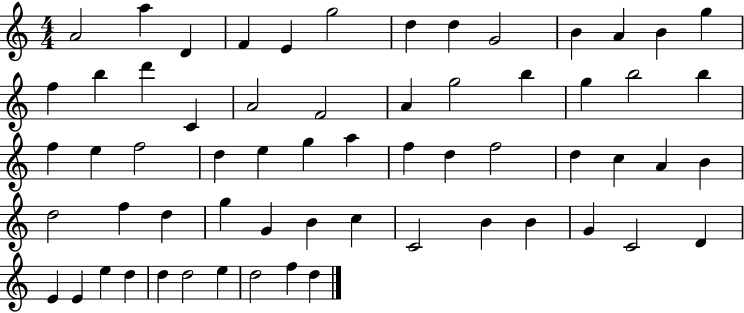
{
  \clef treble
  \numericTimeSignature
  \time 4/4
  \key c \major
  a'2 a''4 d'4 | f'4 e'4 g''2 | d''4 d''4 g'2 | b'4 a'4 b'4 g''4 | \break f''4 b''4 d'''4 c'4 | a'2 f'2 | a'4 g''2 b''4 | g''4 b''2 b''4 | \break f''4 e''4 f''2 | d''4 e''4 g''4 a''4 | f''4 d''4 f''2 | d''4 c''4 a'4 b'4 | \break d''2 f''4 d''4 | g''4 g'4 b'4 c''4 | c'2 b'4 b'4 | g'4 c'2 d'4 | \break e'4 e'4 e''4 d''4 | d''4 d''2 e''4 | d''2 f''4 d''4 | \bar "|."
}